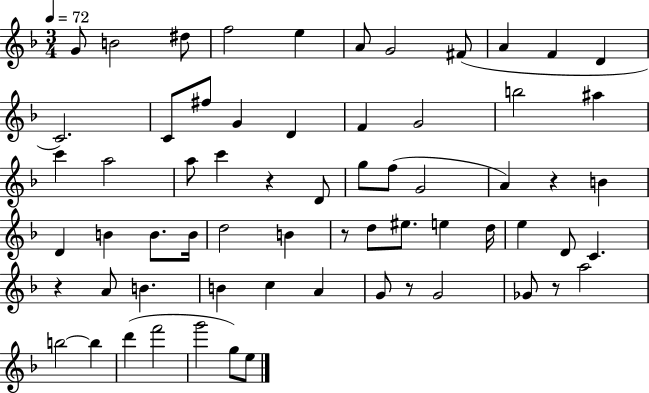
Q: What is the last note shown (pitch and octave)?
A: E5